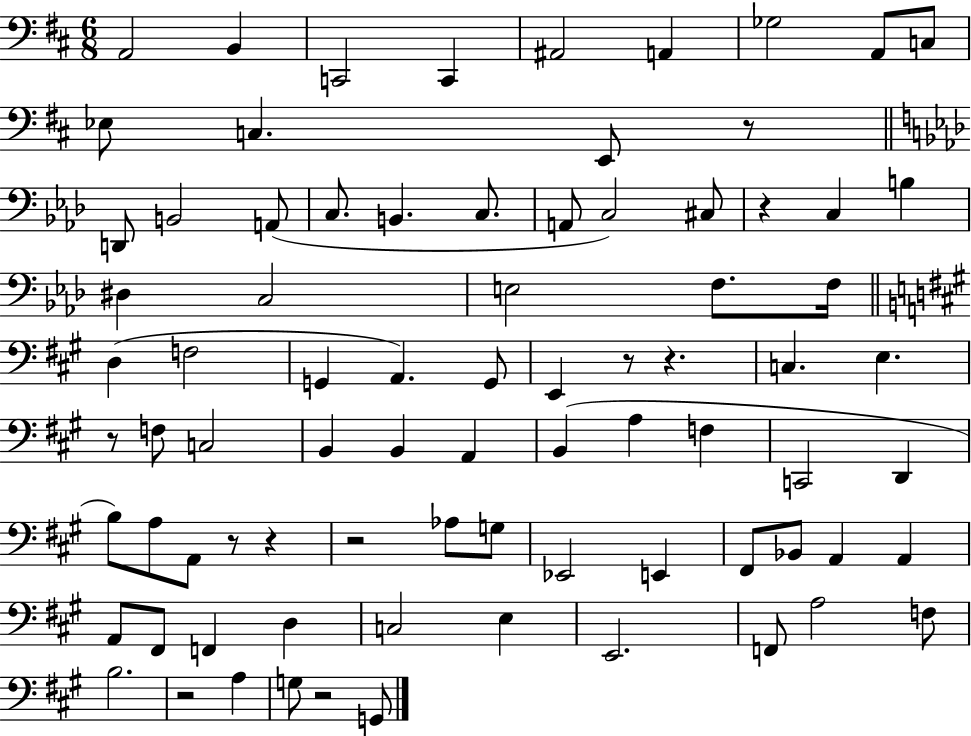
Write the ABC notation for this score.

X:1
T:
M:6/8
L:1/8
K:D clef=bass
A,,4 B,,2 | =C,,4 =C,,2 | ^A,,4 =A,,2 | _G,4 A,, =C, |
_E, =C,3 =E,, z ||
K:Ab clef=bass
=D,, =B,,4 (=A,, | C,3/2 =B,,3 C,3/2 | =A,, C,4) ^C, | z2 C,2 =B,2 |
^D,2 C,4 | =E,4 F,3/2 F,/2 ||
K:A clef=bass
(D,2 =F,4 | =G,,2 A,,3) =G,, | E,,2 z z3 | =C,3 E,3 |
z =F, =C,4 | B,,2 B,,2 A,,2 | (B,,2 A,2 =F,2 | =C,,4 D,,2 |
B,) A, A,, z z2 | z4 _A, =G, | _E,,4 =E,,2 | F,, _B,, A,,2 A,,2 |
A,, F,, =F,,2 D,2 | =C,4 E,2 | E,,6 | =F,, A,4 =F, |
B,6 | z4 A,2 | =G, z4 =G,, |]